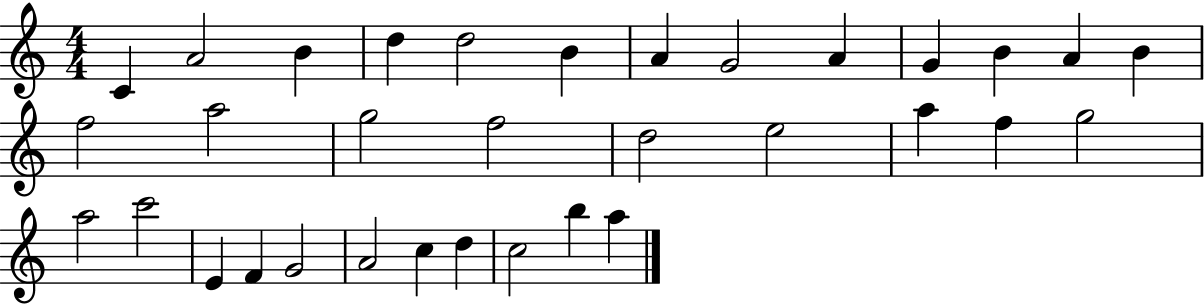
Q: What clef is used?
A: treble